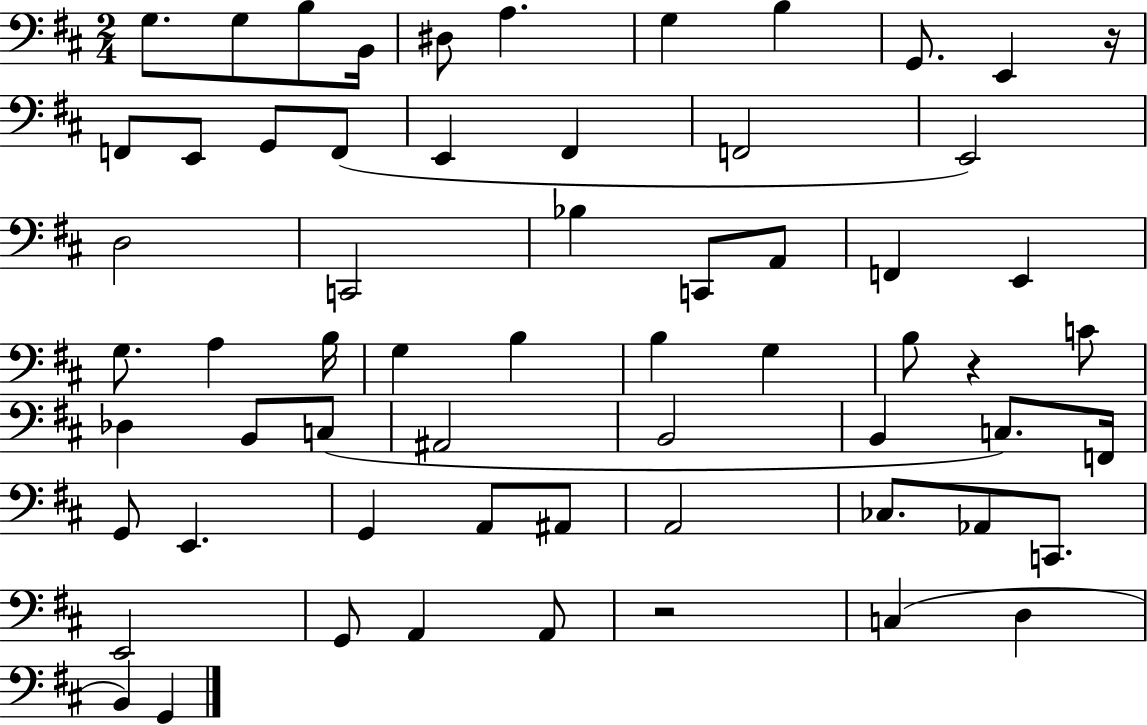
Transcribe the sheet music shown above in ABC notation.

X:1
T:
M:2/4
L:1/8
K:D clef=bass
G,3/2 G, B, B,,/2 | ^D, A,3 | G,2 B,2 | G,,3/2 E,,2 z/2 |
=F,, E,, G,, (=F,, | E,,2 F,,2 | =F,,4 | E,,4) |
D,4 | =C,,4 | _B,2 =C,, A,, | =F,,2 E,,2 |
G,3/2 A,2 B,/2 | G,2 B,2 | B,2 G,2 | B, z2 =C |
_D,2 B,, (=C, | ^A,,4 | B,,4 | B,,2 =C,3/2) =F,,/2 |
G,, E,,3 | G,,2 A,, ^A,, | A,,4 | _C,3/2 _A,, =C,,3/2 |
E,,4 | G,, A,,2 A,, | z4 | (=C,2 D,2 |
B,,2) G,,2 |]